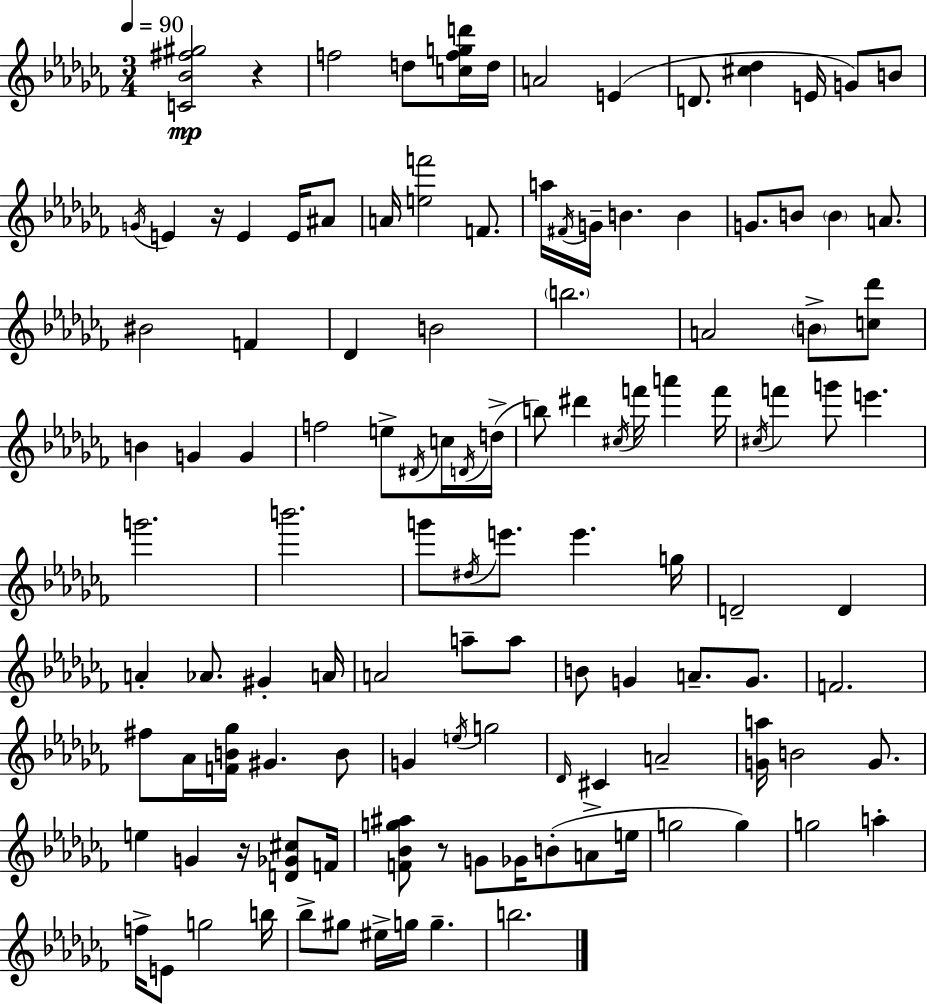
[C4,Bb4,F#5,G#5]/h R/q F5/h D5/e [C5,F5,G5,D6]/s D5/s A4/h E4/q D4/e. [C#5,Db5]/q E4/s G4/e B4/e {G4/s} E4/q R/s E4/q E4/s A#4/e A4/s [E5,F6]/h F4/e. A5/s {F#4/s} G4/s B4/q. B4/q G4/e. B4/e B4/q A4/e. B#4/h F4/q Db4/q B4/h B5/h. A4/h B4/e [C5,Db6]/e B4/q G4/q G4/q F5/h E5/e {D#4/s} C5/s {D4/s} D5/s B5/e D#6/q {C#5/s} F6/s A6/q F6/s {C#5/s} F6/q G6/e E6/q. G6/h. B6/h. G6/e {D#5/s} E6/e. E6/q. G5/s D4/h D4/q A4/q Ab4/e. G#4/q A4/s A4/h A5/e A5/e B4/e G4/q A4/e. G4/e. F4/h. F#5/e Ab4/s [F4,B4,Gb5]/s G#4/q. B4/e G4/q {E5/s} G5/h {Db4/s} C#4/q A4/h [G4,A5]/s B4/h G4/e. E5/q G4/q R/s [D4,Gb4,C#5]/e F4/s [F4,Bb4,G5,A#5]/e R/e G4/e Gb4/s B4/e A4/e E5/s G5/h G5/q G5/h A5/q F5/s E4/e G5/h B5/s Bb5/e G#5/e E#5/s G5/s G5/q. B5/h.